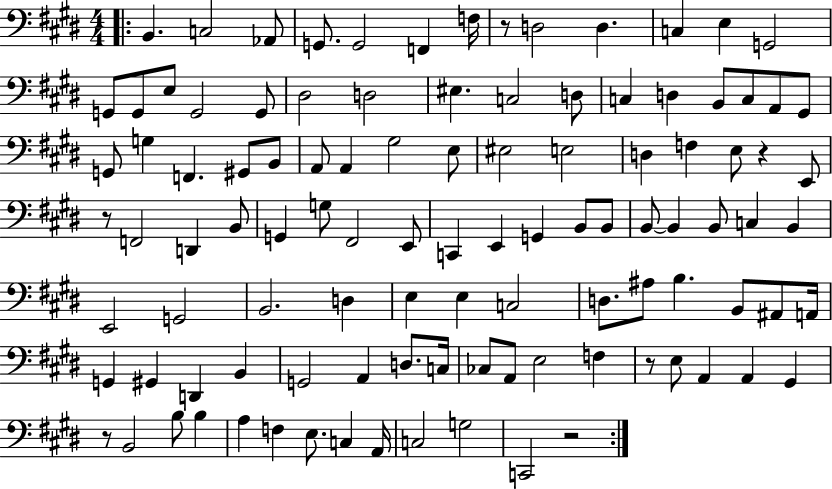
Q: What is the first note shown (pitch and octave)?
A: B2